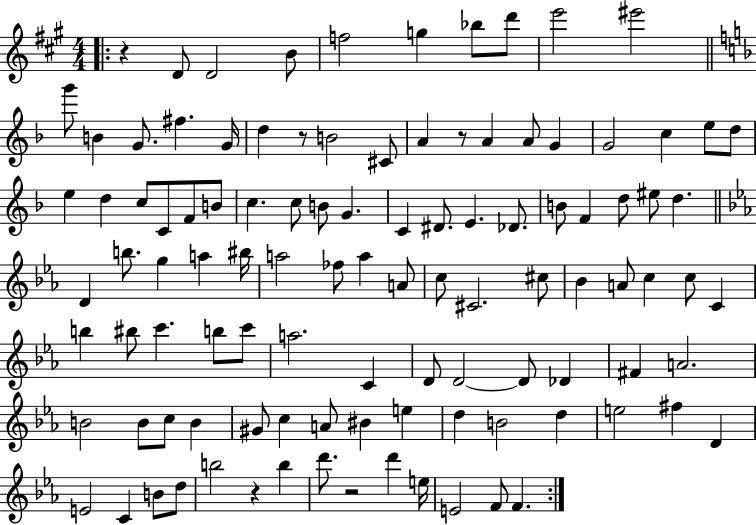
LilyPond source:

{
  \clef treble
  \numericTimeSignature
  \time 4/4
  \key a \major
  \repeat volta 2 { \bar ".|:" r4 d'8 d'2 b'8 | f''2 g''4 bes''8 d'''8 | e'''2 eis'''2 | \bar "||" \break \key d \minor g'''8 b'4 g'8. fis''4. g'16 | d''4 r8 b'2 cis'8 | a'4 r8 a'4 a'8 g'4 | g'2 c''4 e''8 d''8 | \break e''4 d''4 c''8 c'8 f'8 b'8 | c''4. c''8 b'8 g'4. | c'4 dis'8. e'4. des'8. | b'8 f'4 d''8 eis''8 d''4. | \break \bar "||" \break \key ees \major d'4 b''8. g''4 a''4 bis''16 | a''2 fes''8 a''4 a'8 | c''8 cis'2. cis''8 | bes'4 a'8 c''4 c''8 c'4 | \break b''4 bis''8 c'''4. b''8 c'''8 | a''2. c'4 | d'8 d'2~ d'8 des'4 | fis'4 a'2. | \break b'2 b'8 c''8 b'4 | gis'8 c''4 a'8 bis'4 e''4 | d''4 b'2 d''4 | e''2 fis''4 d'4 | \break e'2 c'4 b'8 d''8 | b''2 r4 b''4 | d'''8. r2 d'''4 e''16 | e'2 f'8 f'4. | \break }
}